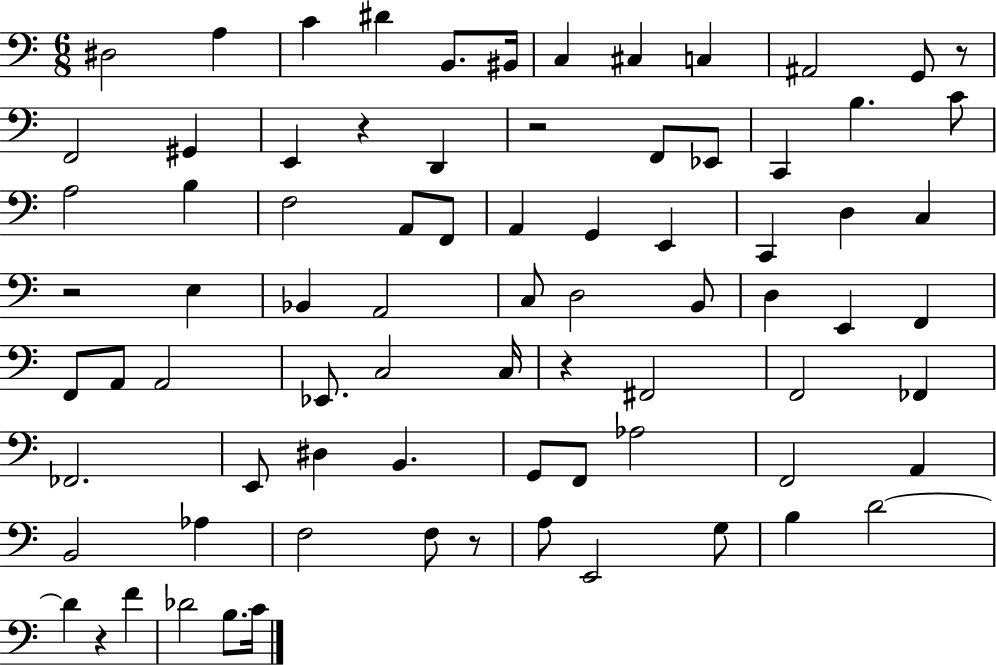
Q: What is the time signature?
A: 6/8